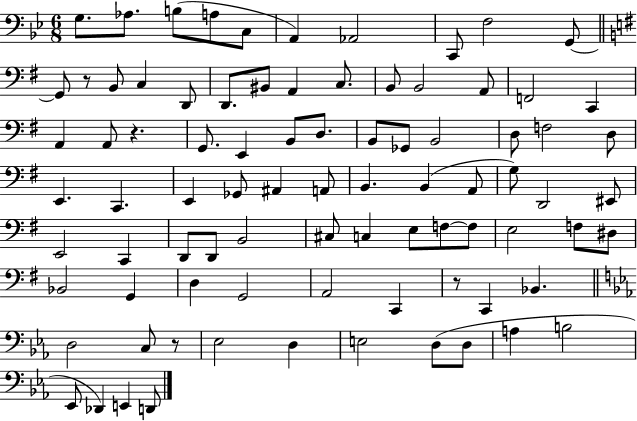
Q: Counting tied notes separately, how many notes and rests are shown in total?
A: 85